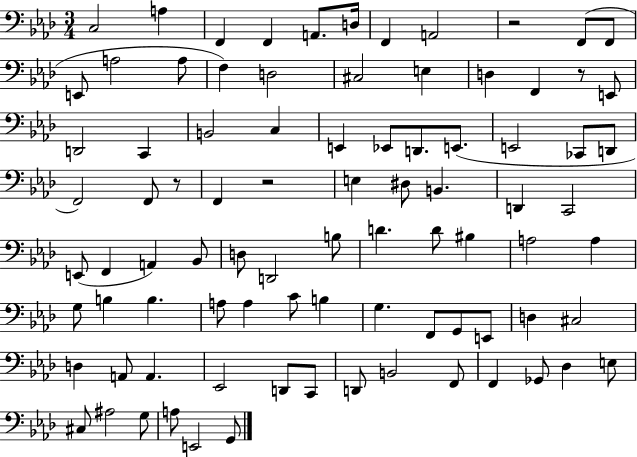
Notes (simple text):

C3/h A3/q F2/q F2/q A2/e. D3/s F2/q A2/h R/h F2/e F2/e E2/e A3/h A3/e F3/q D3/h C#3/h E3/q D3/q F2/q R/e E2/e D2/h C2/q B2/h C3/q E2/q Eb2/e D2/e. E2/e. E2/h Cb2/e D2/e F2/h F2/e R/e F2/q R/h E3/q D#3/e B2/q. D2/q C2/h E2/e F2/q A2/q Bb2/e D3/e D2/h B3/e D4/q. D4/e B#3/q A3/h A3/q G3/e B3/q B3/q. A3/e A3/q C4/e B3/q G3/q. F2/e G2/e E2/e D3/q C#3/h D3/q A2/e A2/q. Eb2/h D2/e C2/e D2/e B2/h F2/e F2/q Gb2/e Db3/q E3/e C#3/e A#3/h G3/e A3/e E2/h G2/e